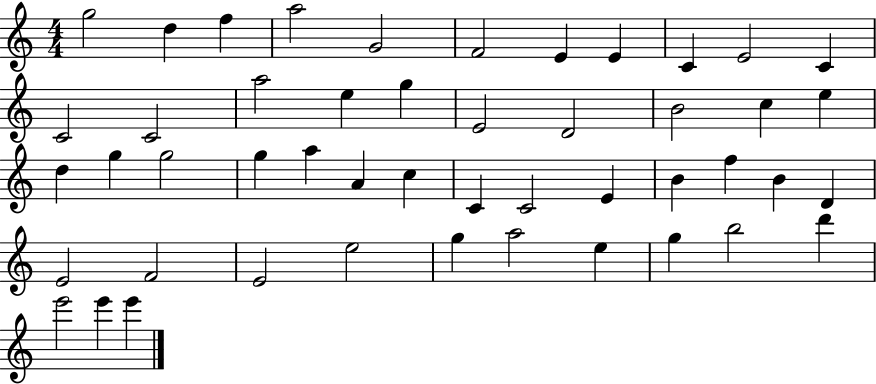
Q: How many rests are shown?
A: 0